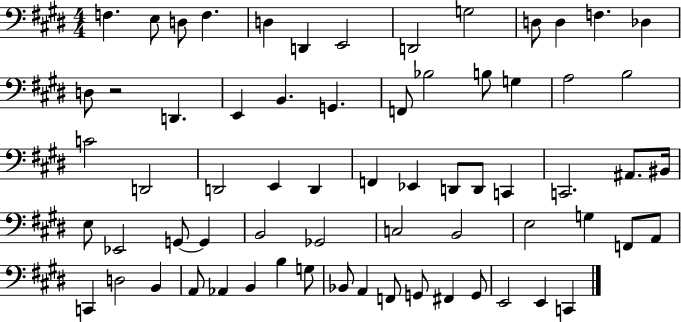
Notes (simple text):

F3/q. E3/e D3/e F3/q. D3/q D2/q E2/h D2/h G3/h D3/e D3/q F3/q. Db3/q D3/e R/h D2/q. E2/q B2/q. G2/q. F2/e Bb3/h B3/e G3/q A3/h B3/h C4/h D2/h D2/h E2/q D2/q F2/q Eb2/q D2/e D2/e C2/q C2/h. A#2/e. B#2/s E3/e Eb2/h G2/e G2/q B2/h Gb2/h C3/h B2/h E3/h G3/q F2/e A2/e C2/q D3/h B2/q A2/e Ab2/q B2/q B3/q G3/e Bb2/e A2/q F2/e G2/e F#2/q G2/e E2/h E2/q C2/q